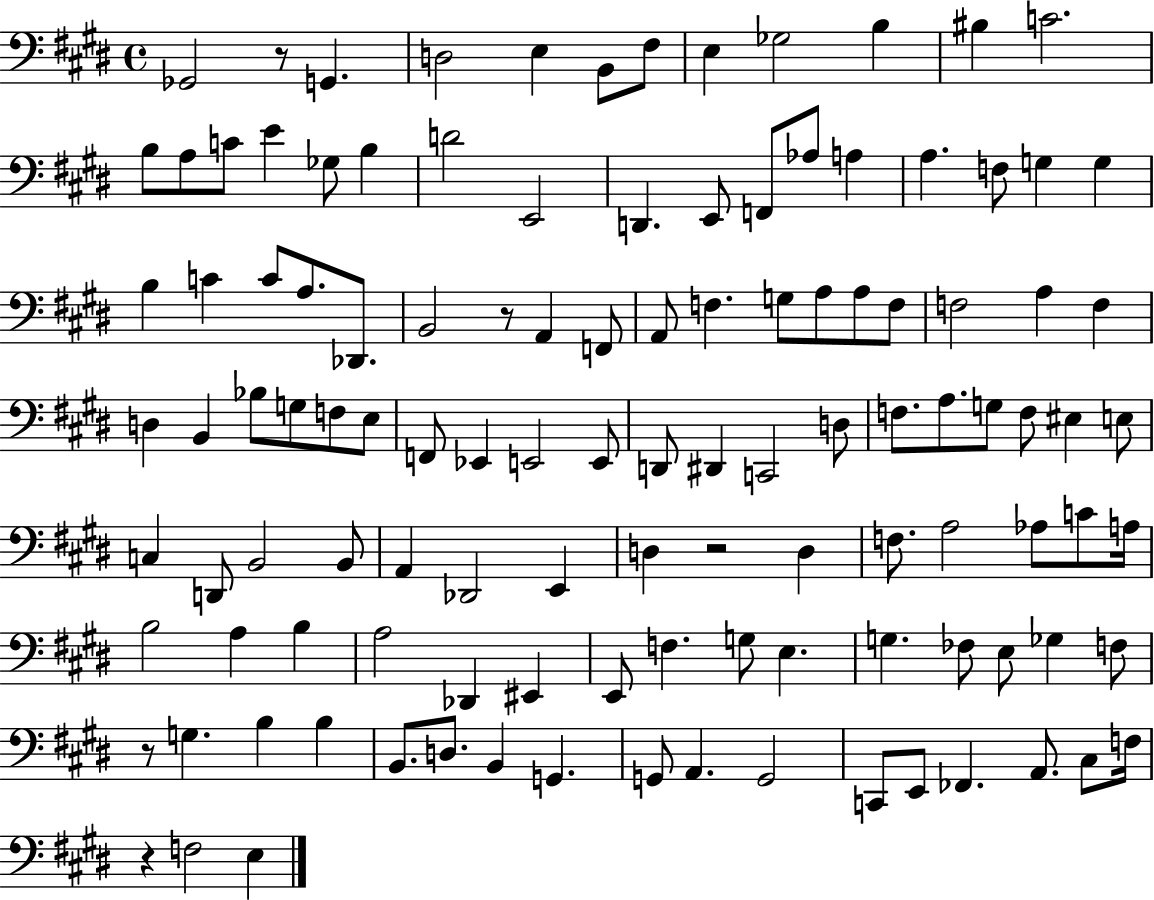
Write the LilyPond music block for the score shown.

{
  \clef bass
  \time 4/4
  \defaultTimeSignature
  \key e \major
  ges,2 r8 g,4. | d2 e4 b,8 fis8 | e4 ges2 b4 | bis4 c'2. | \break b8 a8 c'8 e'4 ges8 b4 | d'2 e,2 | d,4. e,8 f,8 aes8 a4 | a4. f8 g4 g4 | \break b4 c'4 c'8 a8. des,8. | b,2 r8 a,4 f,8 | a,8 f4. g8 a8 a8 f8 | f2 a4 f4 | \break d4 b,4 bes8 g8 f8 e8 | f,8 ees,4 e,2 e,8 | d,8 dis,4 c,2 d8 | f8. a8. g8 f8 eis4 e8 | \break c4 d,8 b,2 b,8 | a,4 des,2 e,4 | d4 r2 d4 | f8. a2 aes8 c'8 a16 | \break b2 a4 b4 | a2 des,4 eis,4 | e,8 f4. g8 e4. | g4. fes8 e8 ges4 f8 | \break r8 g4. b4 b4 | b,8. d8. b,4 g,4. | g,8 a,4. g,2 | c,8 e,8 fes,4. a,8. cis8 f16 | \break r4 f2 e4 | \bar "|."
}